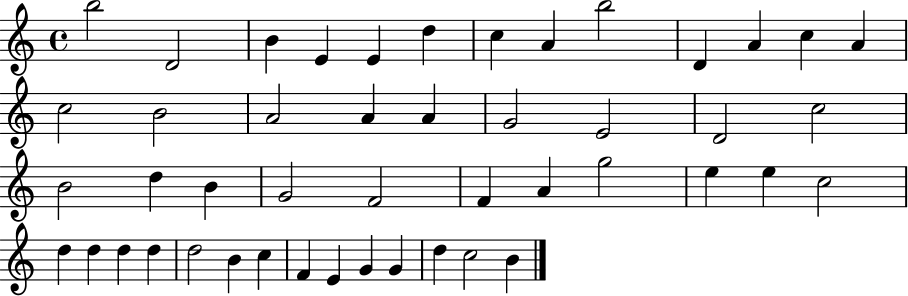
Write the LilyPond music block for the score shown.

{
  \clef treble
  \time 4/4
  \defaultTimeSignature
  \key c \major
  b''2 d'2 | b'4 e'4 e'4 d''4 | c''4 a'4 b''2 | d'4 a'4 c''4 a'4 | \break c''2 b'2 | a'2 a'4 a'4 | g'2 e'2 | d'2 c''2 | \break b'2 d''4 b'4 | g'2 f'2 | f'4 a'4 g''2 | e''4 e''4 c''2 | \break d''4 d''4 d''4 d''4 | d''2 b'4 c''4 | f'4 e'4 g'4 g'4 | d''4 c''2 b'4 | \break \bar "|."
}